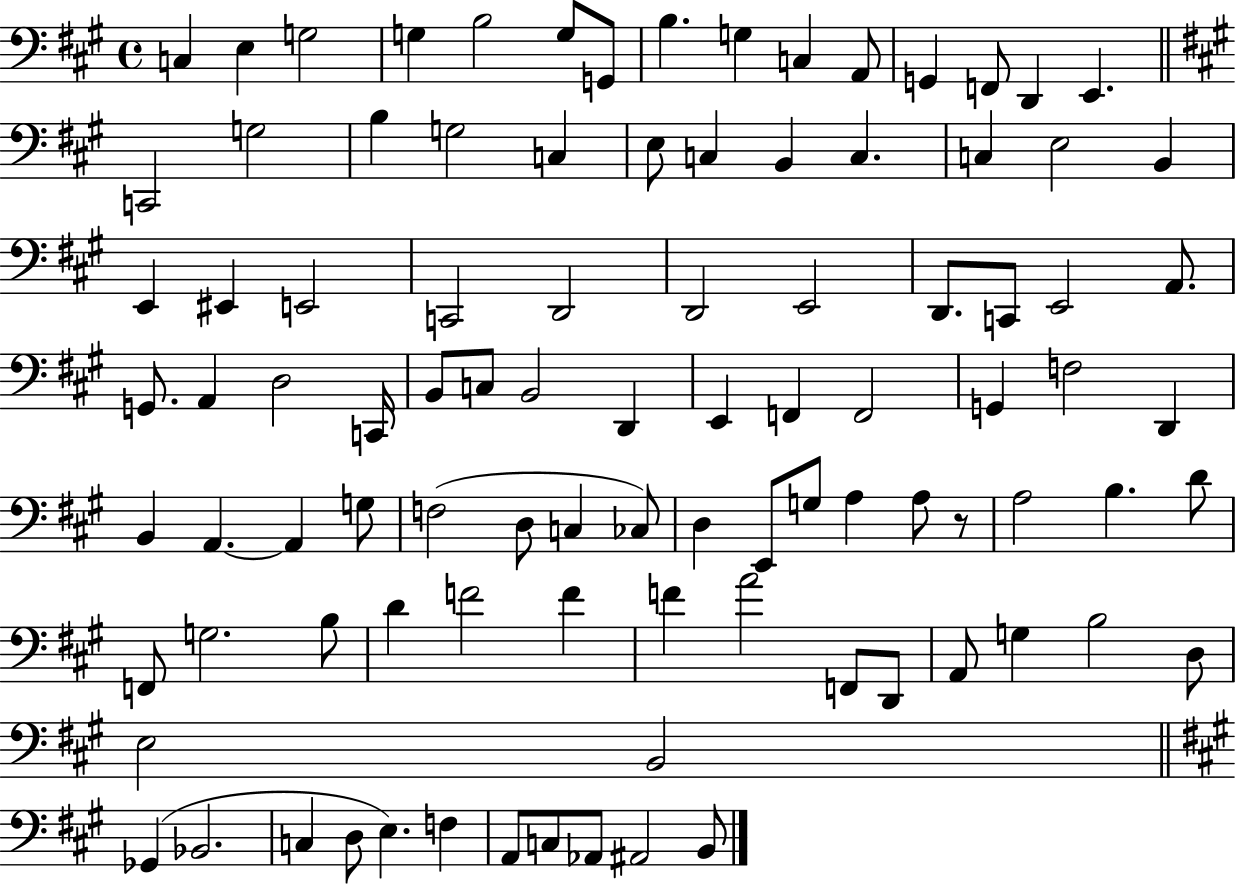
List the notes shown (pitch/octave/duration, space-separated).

C3/q E3/q G3/h G3/q B3/h G3/e G2/e B3/q. G3/q C3/q A2/e G2/q F2/e D2/q E2/q. C2/h G3/h B3/q G3/h C3/q E3/e C3/q B2/q C3/q. C3/q E3/h B2/q E2/q E#2/q E2/h C2/h D2/h D2/h E2/h D2/e. C2/e E2/h A2/e. G2/e. A2/q D3/h C2/s B2/e C3/e B2/h D2/q E2/q F2/q F2/h G2/q F3/h D2/q B2/q A2/q. A2/q G3/e F3/h D3/e C3/q Cb3/e D3/q E2/e G3/e A3/q A3/e R/e A3/h B3/q. D4/e F2/e G3/h. B3/e D4/q F4/h F4/q F4/q A4/h F2/e D2/e A2/e G3/q B3/h D3/e E3/h B2/h Gb2/q Bb2/h. C3/q D3/e E3/q. F3/q A2/e C3/e Ab2/e A#2/h B2/e